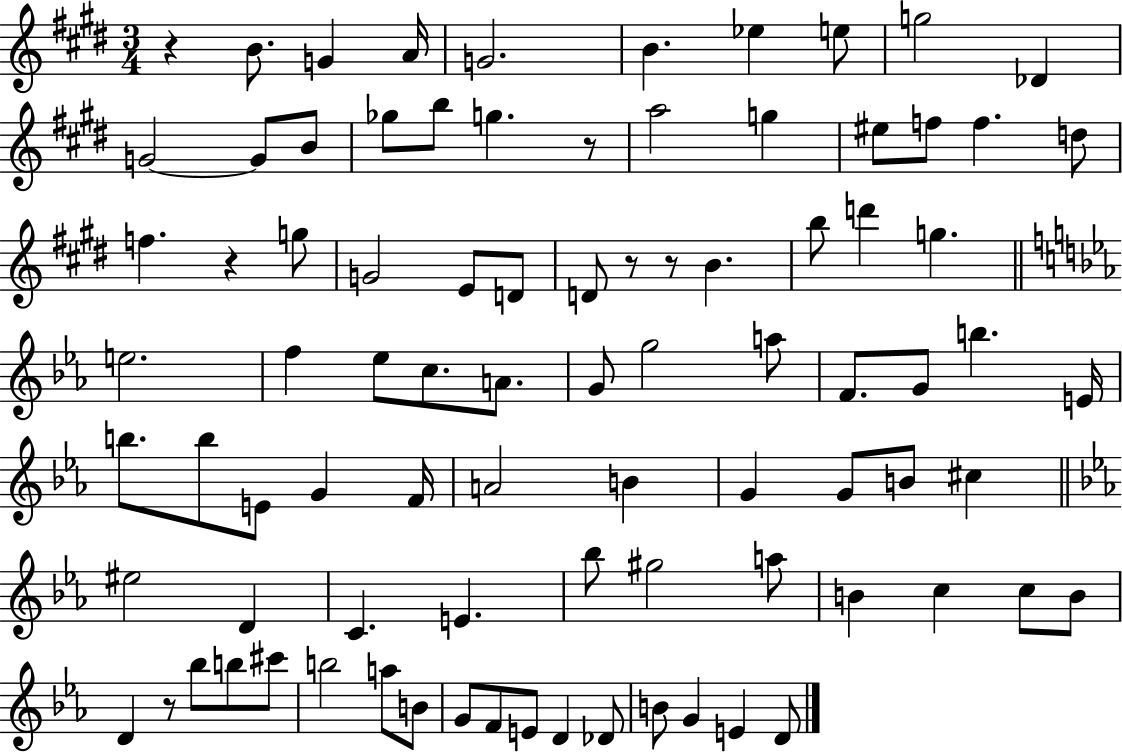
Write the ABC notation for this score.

X:1
T:
M:3/4
L:1/8
K:E
z2 B3/2 =G2 A/2 | =G6 | B3 _e2 =e | =g4 _D2 |
=G4- =G B | _g b =g3 z | a4 =g2 | ^e =f =f3 =d |
=f3 z2 =g | =G4 E =D | =D z z B3 | b =d'2 =g3 ||
K:Eb
=e6 | f2 e c3/2 =A3/2 | G g4 =a | F3/2 G =b3 =E/2 |
=b3/2 =b =E G2 F/2 | =A4 =B2 | G2 G =B ^c2 ||
K:Eb
^e4 D2 | C3 =E3 | b ^g4 =a | =B2 c2 c =B |
D2 z b =b ^c' | =b4 =a =B | G F =E D2 _D | =B G2 =E2 D |]